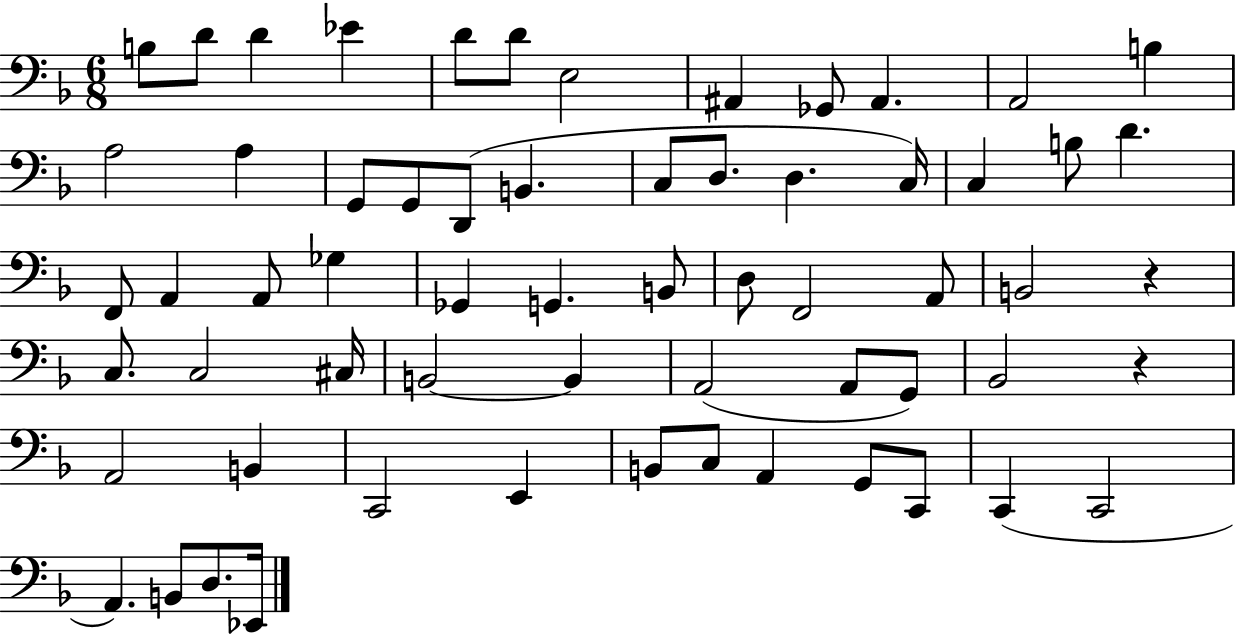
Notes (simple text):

B3/e D4/e D4/q Eb4/q D4/e D4/e E3/h A#2/q Gb2/e A#2/q. A2/h B3/q A3/h A3/q G2/e G2/e D2/e B2/q. C3/e D3/e. D3/q. C3/s C3/q B3/e D4/q. F2/e A2/q A2/e Gb3/q Gb2/q G2/q. B2/e D3/e F2/h A2/e B2/h R/q C3/e. C3/h C#3/s B2/h B2/q A2/h A2/e G2/e Bb2/h R/q A2/h B2/q C2/h E2/q B2/e C3/e A2/q G2/e C2/e C2/q C2/h A2/q. B2/e D3/e. Eb2/s